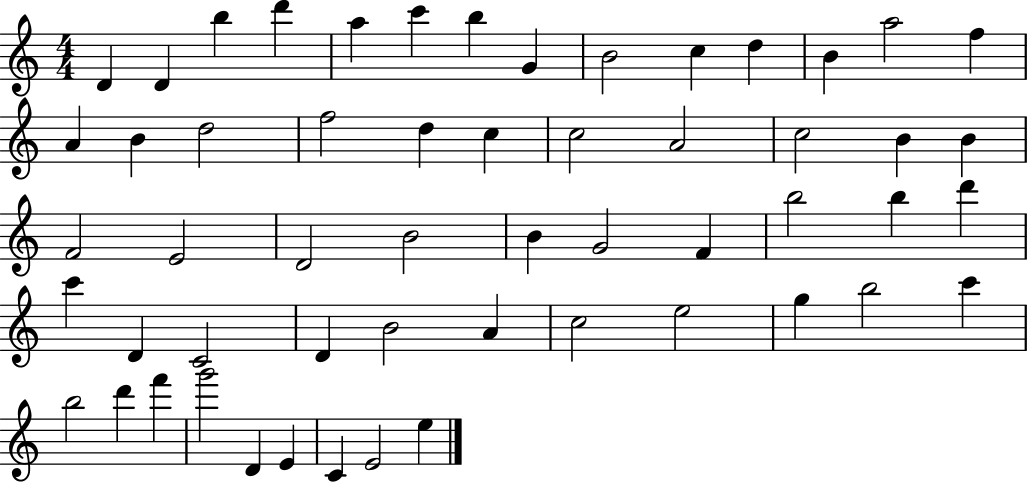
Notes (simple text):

D4/q D4/q B5/q D6/q A5/q C6/q B5/q G4/q B4/h C5/q D5/q B4/q A5/h F5/q A4/q B4/q D5/h F5/h D5/q C5/q C5/h A4/h C5/h B4/q B4/q F4/h E4/h D4/h B4/h B4/q G4/h F4/q B5/h B5/q D6/q C6/q D4/q C4/h D4/q B4/h A4/q C5/h E5/h G5/q B5/h C6/q B5/h D6/q F6/q G6/h D4/q E4/q C4/q E4/h E5/q